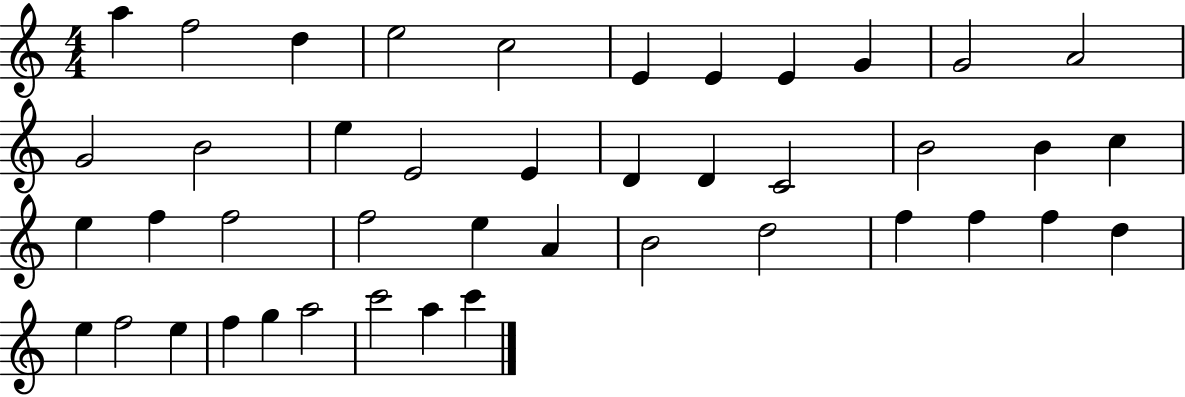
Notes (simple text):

A5/q F5/h D5/q E5/h C5/h E4/q E4/q E4/q G4/q G4/h A4/h G4/h B4/h E5/q E4/h E4/q D4/q D4/q C4/h B4/h B4/q C5/q E5/q F5/q F5/h F5/h E5/q A4/q B4/h D5/h F5/q F5/q F5/q D5/q E5/q F5/h E5/q F5/q G5/q A5/h C6/h A5/q C6/q